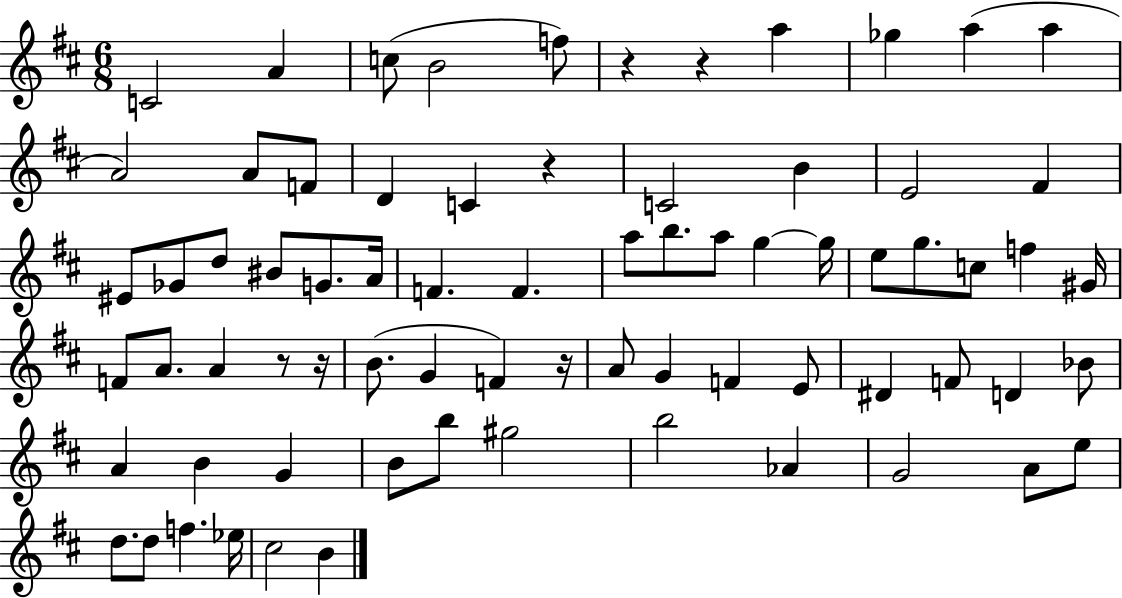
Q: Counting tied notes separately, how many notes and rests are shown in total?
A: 73